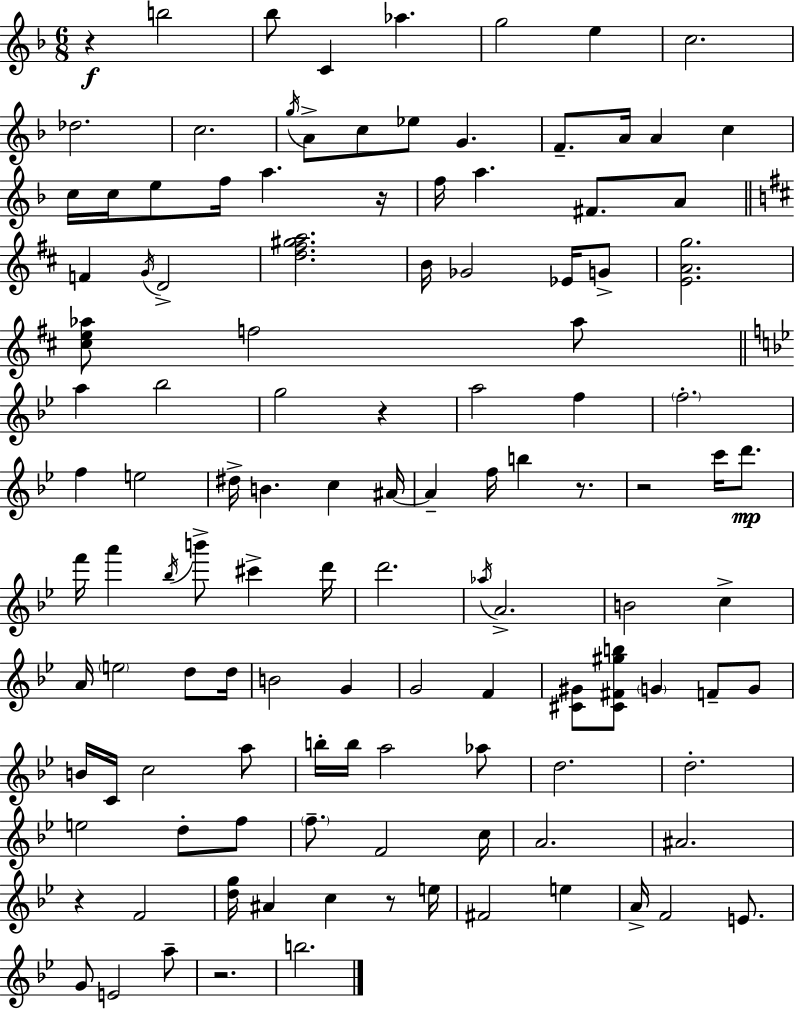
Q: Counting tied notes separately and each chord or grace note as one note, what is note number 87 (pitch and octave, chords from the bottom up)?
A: A5